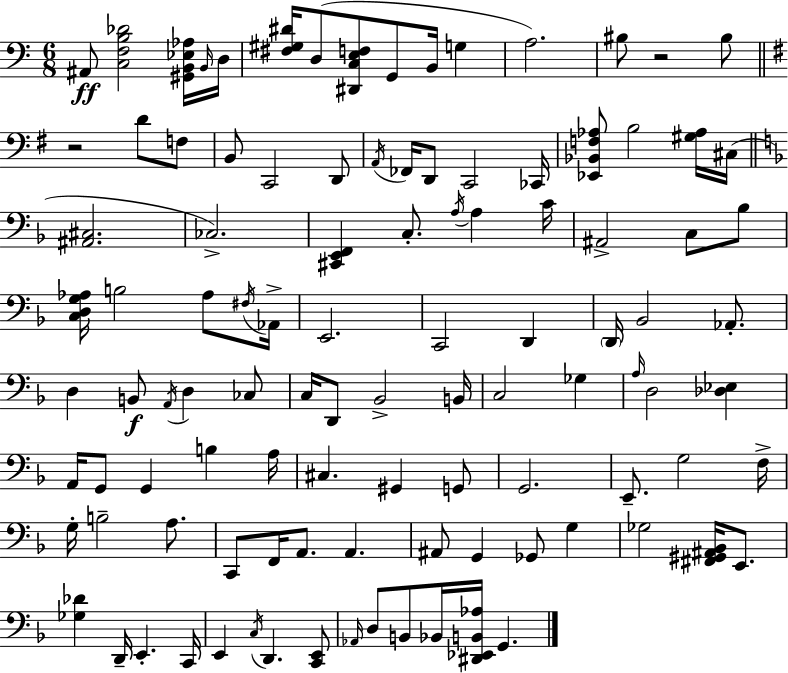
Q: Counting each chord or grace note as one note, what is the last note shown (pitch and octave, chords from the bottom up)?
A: G2